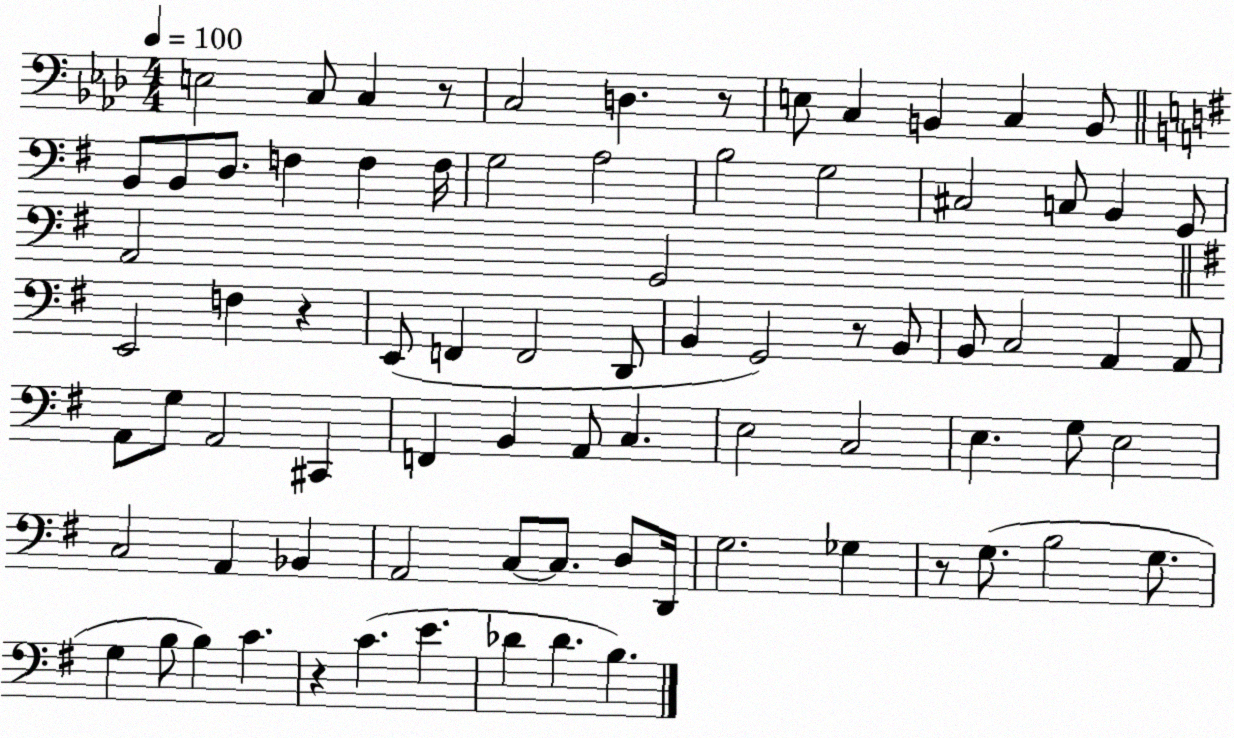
X:1
T:
M:4/4
L:1/8
Q:1/4=100
K:Ab clef=bass
=E,4 C, C,2 z | C,4 =D,3 z | =E, C,2 =B,,2 C,2 =B,, ||
K:Em clef=bass
B,, B,, D,3/2 =F,2 =F,2 =F,/2 | G,4 A,4 | B,4 G,4 | ^C,4 =C, B,,2 G,, |
A,,4 G,,4 ||
K:G clef=bass
E,,4 =F,2 z2 | (E,, =F,,2 =F,,4 D,, | B,,2 G,,4) z B,, | B,, C,4 A,,2 A,, |
A,, G, A,,4 ^C,,2 | =F,,2 B,,2 A,, C,3 | E,4 C,4 | E,3 G, E,4 |
C,4 A,,2 _B,,2 | A,,4 C,- C,3/2 D, D,,/2 | G,6 _G,2 | z (G,3/2 B,4 G,3/2 |
G,2 B, B,2) C3 | z2 (C3 E3 | _D2 _D3 B,3) |]